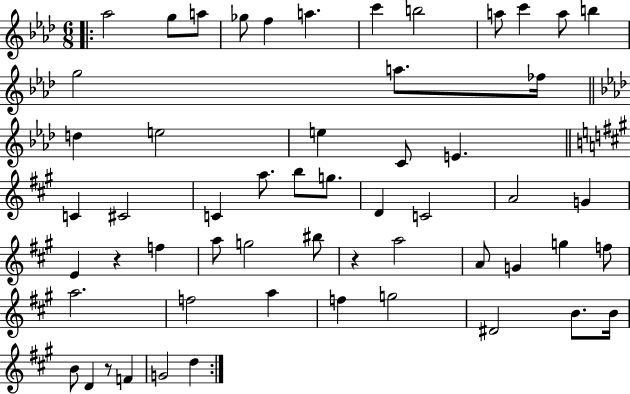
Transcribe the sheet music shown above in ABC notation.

X:1
T:
M:6/8
L:1/8
K:Ab
|: a4 g =a | _g f2 =a3 | c'2 =b4 | =a c'2 =a =b2 |
g4 =a3/2 _f/2 ||
K:Ab
=d2 =e4 | =e2 C =E3 ||
K:A
=C2 ^C4 | =C2 a3/2 b =g3/2 | D2 =C4 | A4 =G2 |
E2 z2 =f2 | a =g4 ^b | z2 a4 | A =G2 =g2 =f |
a6 | =f4 a2 | =f2 =g4 | ^D4 B3/2 B/2 |
B D2 z =F2 | =G4 d2 :|